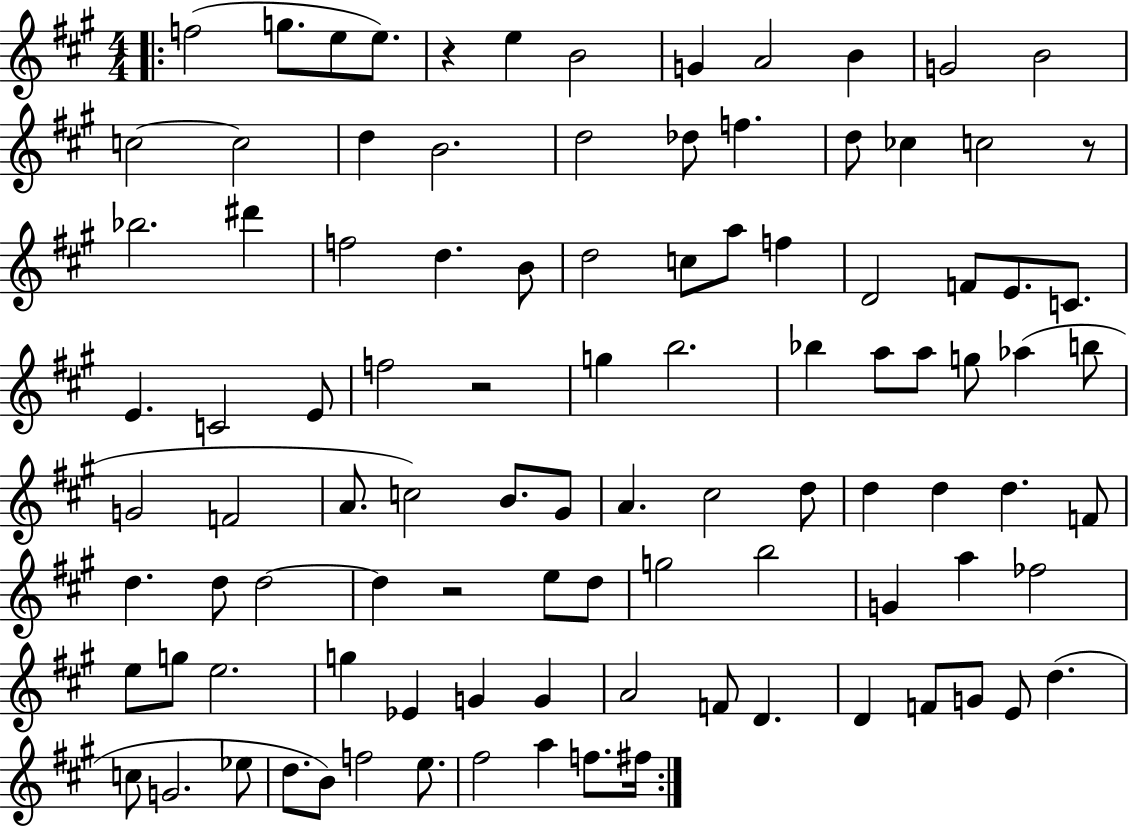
F5/h G5/e. E5/e E5/e. R/q E5/q B4/h G4/q A4/h B4/q G4/h B4/h C5/h C5/h D5/q B4/h. D5/h Db5/e F5/q. D5/e Cb5/q C5/h R/e Bb5/h. D#6/q F5/h D5/q. B4/e D5/h C5/e A5/e F5/q D4/h F4/e E4/e. C4/e. E4/q. C4/h E4/e F5/h R/h G5/q B5/h. Bb5/q A5/e A5/e G5/e Ab5/q B5/e G4/h F4/h A4/e. C5/h B4/e. G#4/e A4/q. C#5/h D5/e D5/q D5/q D5/q. F4/e D5/q. D5/e D5/h D5/q R/h E5/e D5/e G5/h B5/h G4/q A5/q Fb5/h E5/e G5/e E5/h. G5/q Eb4/q G4/q G4/q A4/h F4/e D4/q. D4/q F4/e G4/e E4/e D5/q. C5/e G4/h. Eb5/e D5/e. B4/e F5/h E5/e. F#5/h A5/q F5/e. F#5/s